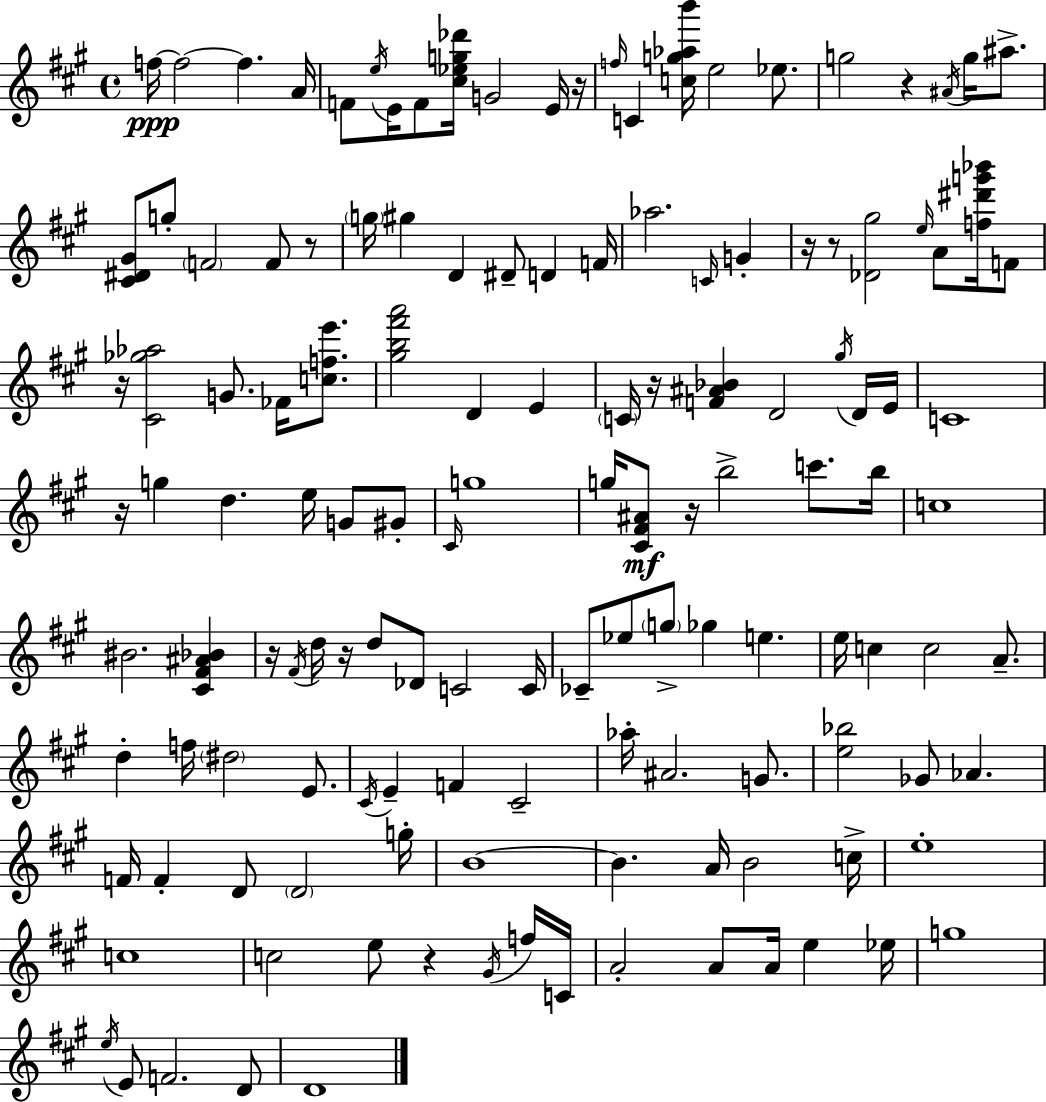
F5/s F5/h F5/q. A4/s F4/e {E5/s} E4/s F4/e [C#5,Eb5,G5,Db6]/s G4/h E4/s R/s {F5/s} C4/q [C5,G5,Ab5,B6]/s E5/h Eb5/e. G5/h R/q {A#4/s} G5/s A#5/e. [C#4,D#4,G#4]/e G5/e F4/h F4/e R/e G5/s G#5/q D4/q D#4/e D4/q F4/s Ab5/h. {C4/s} G4/q R/s R/e [Db4,G#5]/h {E5/s} A4/e [F5,D#6,G6,Bb6]/s F4/e R/s [C#4,Gb5,Ab5]/h G4/e. Fb4/s [C5,F5,E6]/e. [G#5,B5,F#6,A6]/h D4/q E4/q C4/s R/s [F4,A#4,Bb4]/q D4/h {G#5/s} D4/s E4/s C4/w R/s G5/q D5/q. E5/s G4/e G#4/e {C#4/s} G5/w G5/s [C#4,F#4,A#4]/e R/s B5/h C6/e. B5/s C5/w B#4/h. [C#4,F#4,A#4,Bb4]/q R/s {F#4/s} D5/s R/s D5/e Db4/e C4/h C4/s Cb4/e Eb5/e G5/e Gb5/q E5/q. E5/s C5/q C5/h A4/e. D5/q F5/s D#5/h E4/e. {C#4/s} E4/q F4/q C#4/h Ab5/s A#4/h. G4/e. [E5,Bb5]/h Gb4/e Ab4/q. F4/s F4/q D4/e D4/h G5/s B4/w B4/q. A4/s B4/h C5/s E5/w C5/w C5/h E5/e R/q {G#4/s} F5/s C4/s A4/h A4/e A4/s E5/q Eb5/s G5/w {E5/s} E4/e F4/h. D4/e D4/w